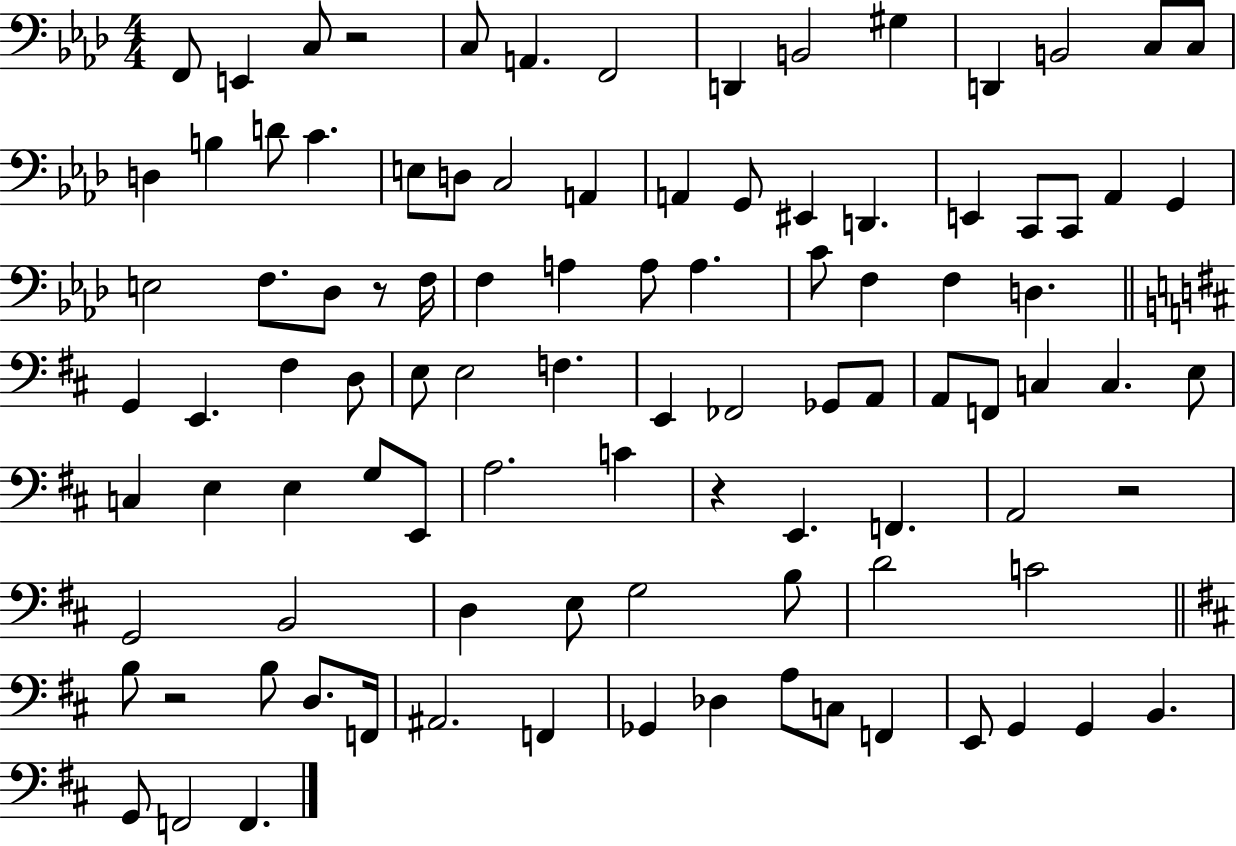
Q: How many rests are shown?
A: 5